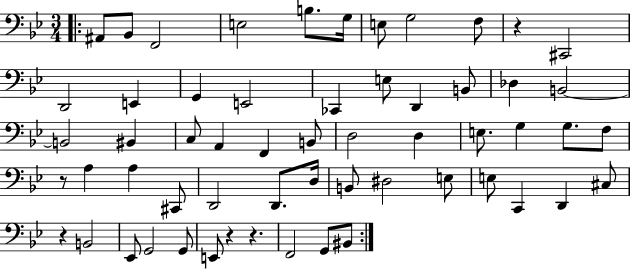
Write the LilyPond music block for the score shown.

{
  \clef bass
  \numericTimeSignature
  \time 3/4
  \key bes \major
  \repeat volta 2 { \bar ".|:" ais,8 bes,8 f,2 | e2 b8. g16 | e8 g2 f8 | r4 cis,2 | \break d,2 e,4 | g,4 e,2 | ces,4 e8 d,4 b,8 | des4 b,2~ | \break b,2 bis,4 | c8 a,4 f,4 b,8 | d2 d4 | e8. g4 g8. f8 | \break r8 a4 a4 cis,8 | d,2 d,8. d16 | b,8 dis2 e8 | e8 c,4 d,4 cis8 | \break r4 b,2 | ees,8 g,2 g,8 | e,8 r4 r4. | f,2 g,8 bis,8 | \break }
}